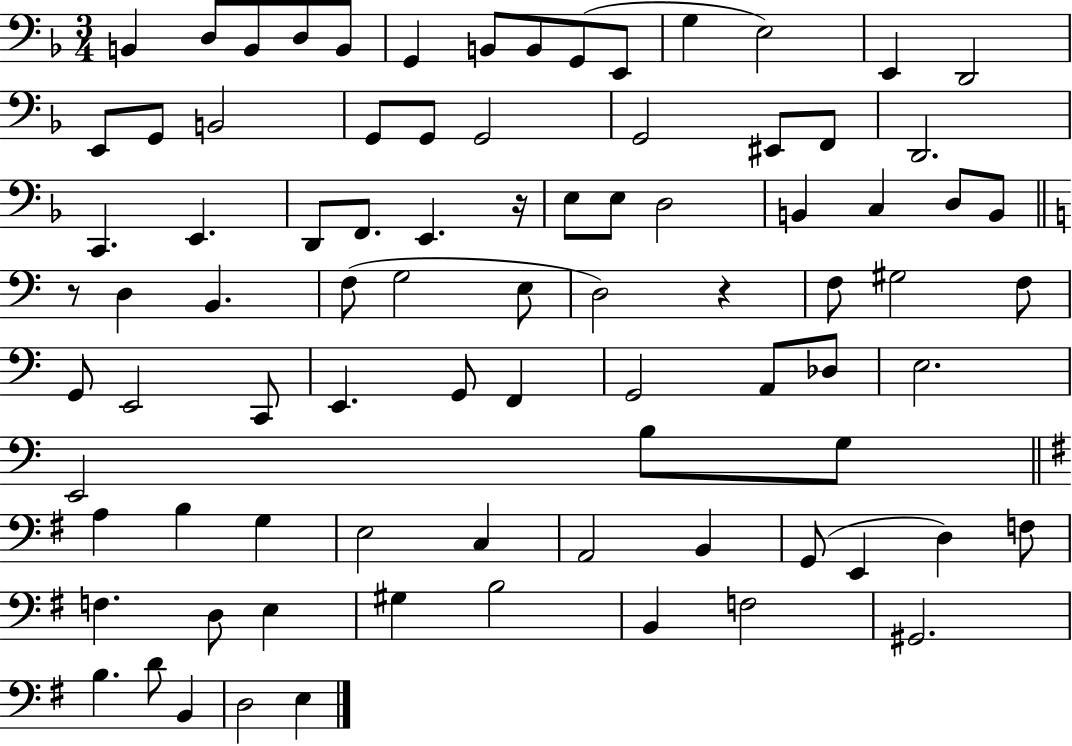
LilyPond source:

{
  \clef bass
  \numericTimeSignature
  \time 3/4
  \key f \major
  b,4 d8 b,8 d8 b,8 | g,4 b,8 b,8 g,8( e,8 | g4 e2) | e,4 d,2 | \break e,8 g,8 b,2 | g,8 g,8 g,2 | g,2 eis,8 f,8 | d,2. | \break c,4. e,4. | d,8 f,8. e,4. r16 | e8 e8 d2 | b,4 c4 d8 b,8 | \break \bar "||" \break \key a \minor r8 d4 b,4. | f8( g2 e8 | d2) r4 | f8 gis2 f8 | \break g,8 e,2 c,8 | e,4. g,8 f,4 | g,2 a,8 des8 | e2. | \break e,2 b8 g8 | \bar "||" \break \key e \minor a4 b4 g4 | e2 c4 | a,2 b,4 | g,8( e,4 d4) f8 | \break f4. d8 e4 | gis4 b2 | b,4 f2 | gis,2. | \break b4. d'8 b,4 | d2 e4 | \bar "|."
}